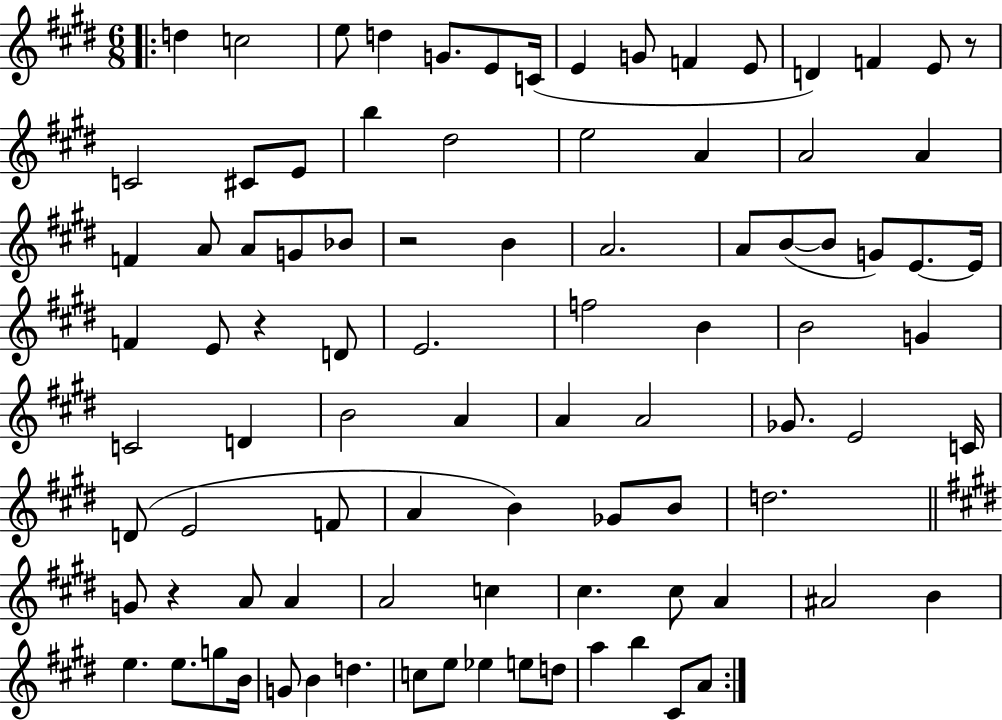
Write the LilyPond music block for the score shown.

{
  \clef treble
  \numericTimeSignature
  \time 6/8
  \key e \major
  \repeat volta 2 { \bar ".|:" d''4 c''2 | e''8 d''4 g'8. e'8 c'16( | e'4 g'8 f'4 e'8 | d'4) f'4 e'8 r8 | \break c'2 cis'8 e'8 | b''4 dis''2 | e''2 a'4 | a'2 a'4 | \break f'4 a'8 a'8 g'8 bes'8 | r2 b'4 | a'2. | a'8 b'8~( b'8 g'8) e'8.~ e'16 | \break f'4 e'8 r4 d'8 | e'2. | f''2 b'4 | b'2 g'4 | \break c'2 d'4 | b'2 a'4 | a'4 a'2 | ges'8. e'2 c'16 | \break d'8( e'2 f'8 | a'4 b'4) ges'8 b'8 | d''2. | \bar "||" \break \key e \major g'8 r4 a'8 a'4 | a'2 c''4 | cis''4. cis''8 a'4 | ais'2 b'4 | \break e''4. e''8. g''8 b'16 | g'8 b'4 d''4. | c''8 e''8 ees''4 e''8 d''8 | a''4 b''4 cis'8 a'8 | \break }
}